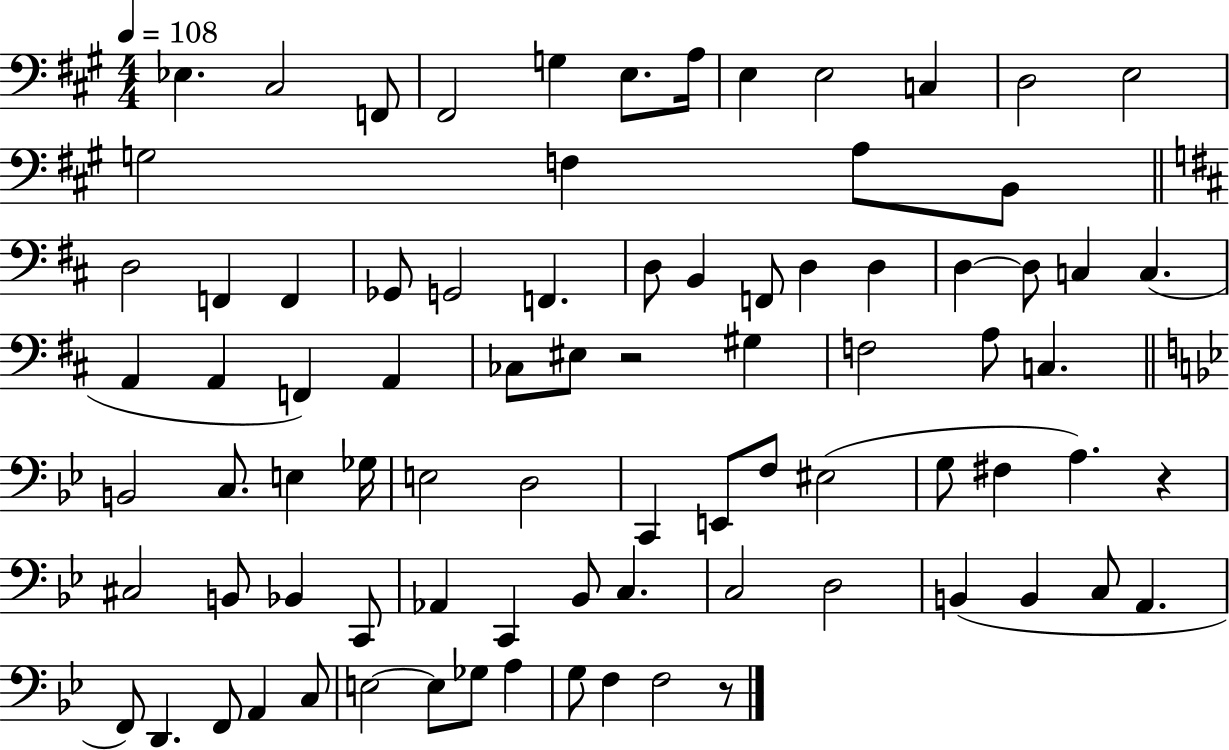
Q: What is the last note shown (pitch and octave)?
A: F3